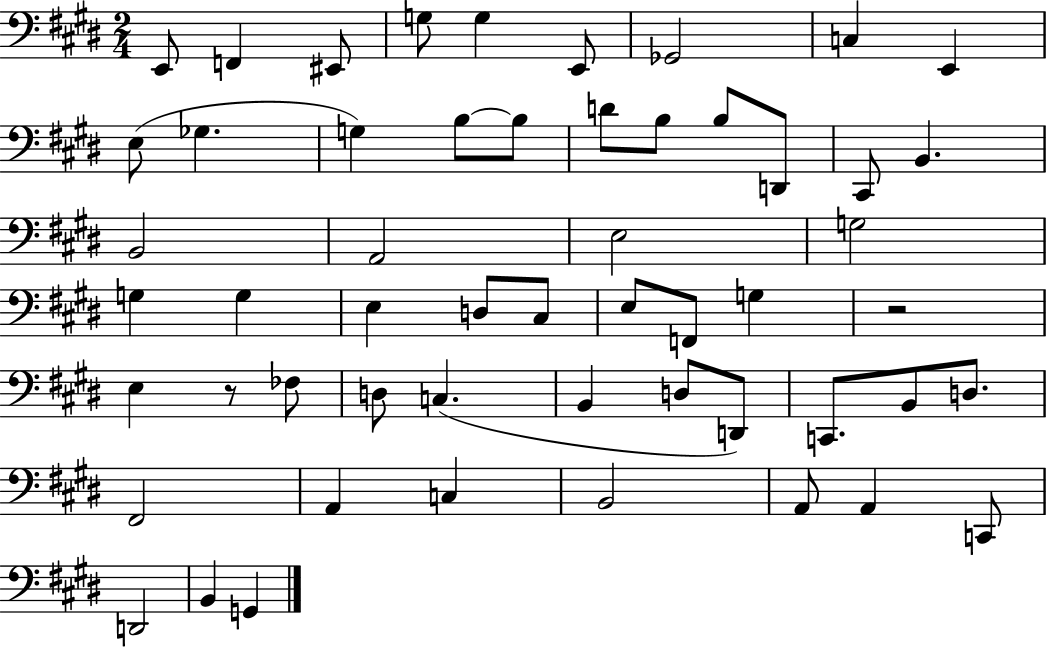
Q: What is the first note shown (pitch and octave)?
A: E2